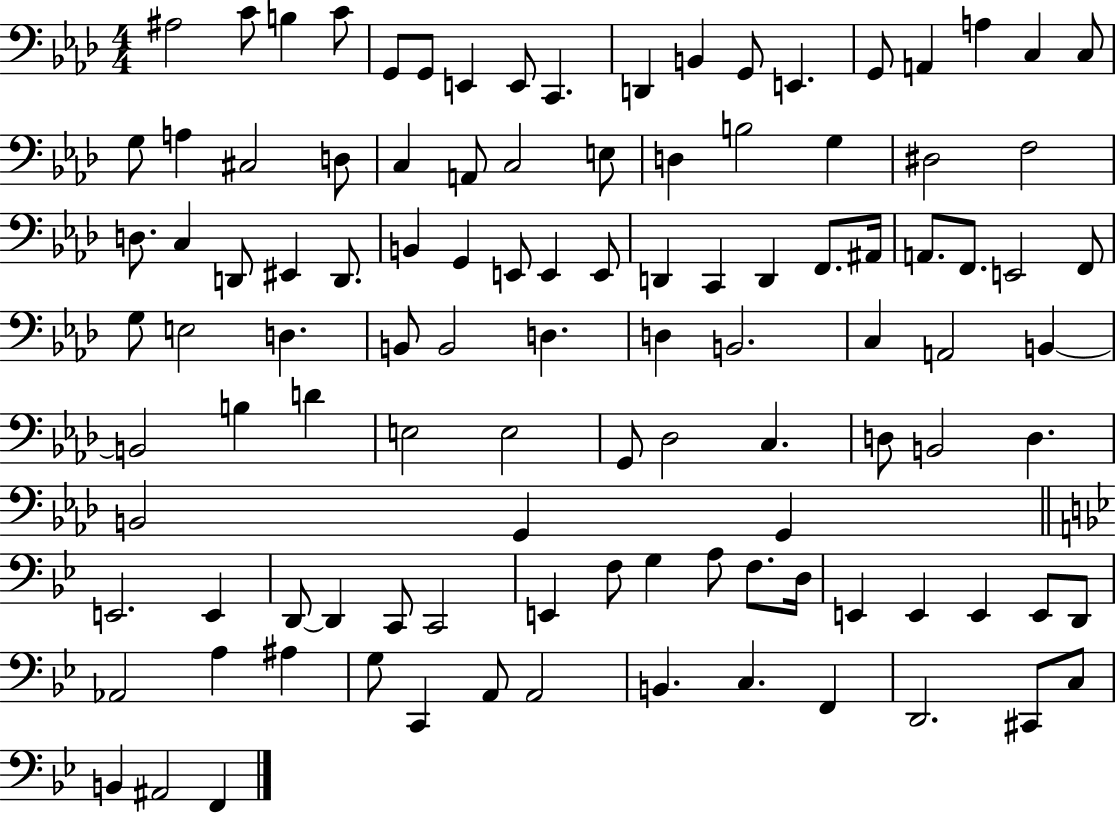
X:1
T:
M:4/4
L:1/8
K:Ab clef=bass
^A,4 C =B,2 C | G,, G,, =E,,2 =E,, C,,3 | =D,,2 =B,,2 G,, =E,,3 | G,, =A,,2 =A,2 C,2 C, |
G, =A,2 ^C,4 =D, | C,2 =A,, C,4 =E, | =D,2 =B,4 G,2 | ^D,4 F,4 |
=D,3/2 C,2 =D,, ^E,,2 =D,,3/2 | =B,,2 G,,2 =E,, =E,,2 =E,, | =D,,2 C,,2 =D,,2 F,,3/2 ^A,,/2 | =A,,3/2 F,,3/2 =E,,4 F,, |
G, =E,4 =D,3 | =B,, =B,,4 =D,3 | =D,2 =B,,6 | C,2 =A,,4 =B,,2- |
=B,,4 =B,2 =D2 | =E,4 =E,4 | G,, D,4 C,3 | =D, =B,,4 =D,3 |
=B,,4 G,,2 G,,2 ||
K:Bb clef=bass
=E,,6 =E,,2 | D,,- D,,2 C,, C,,4 | =E,,2 F, G,2 A, F,3/2 D,/2 | =E,,2 =E,,2 =E,,2 =E,, D,, |
_A,,4 =A,2 ^A,2 | G, C,,2 A,, A,,4 | =B,,3 C,3 F,,2 | D,,6 ^C,, =C, |
=B,,2 ^A,,4 F,,2 |]